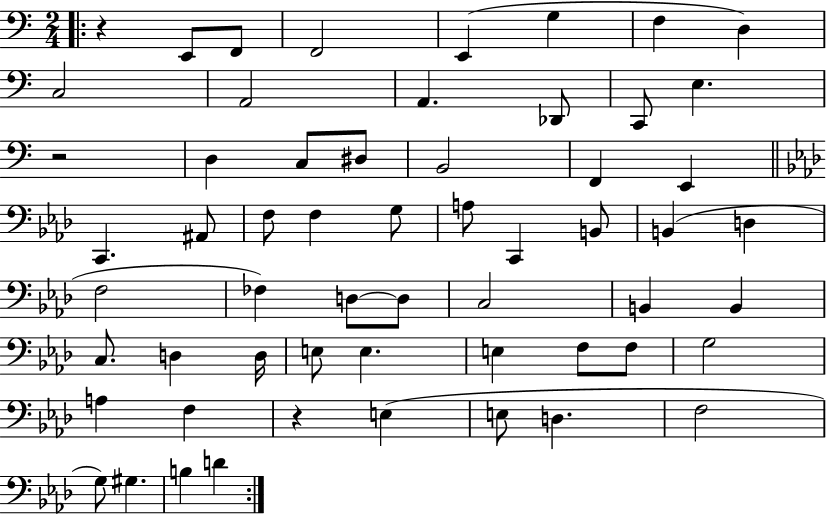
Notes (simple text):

R/q E2/e F2/e F2/h E2/q G3/q F3/q D3/q C3/h A2/h A2/q. Db2/e C2/e E3/q. R/h D3/q C3/e D#3/e B2/h F2/q E2/q C2/q. A#2/e F3/e F3/q G3/e A3/e C2/q B2/e B2/q D3/q F3/h Fb3/q D3/e D3/e C3/h B2/q B2/q C3/e. D3/q D3/s E3/e E3/q. E3/q F3/e F3/e G3/h A3/q F3/q R/q E3/q E3/e D3/q. F3/h G3/e G#3/q. B3/q D4/q